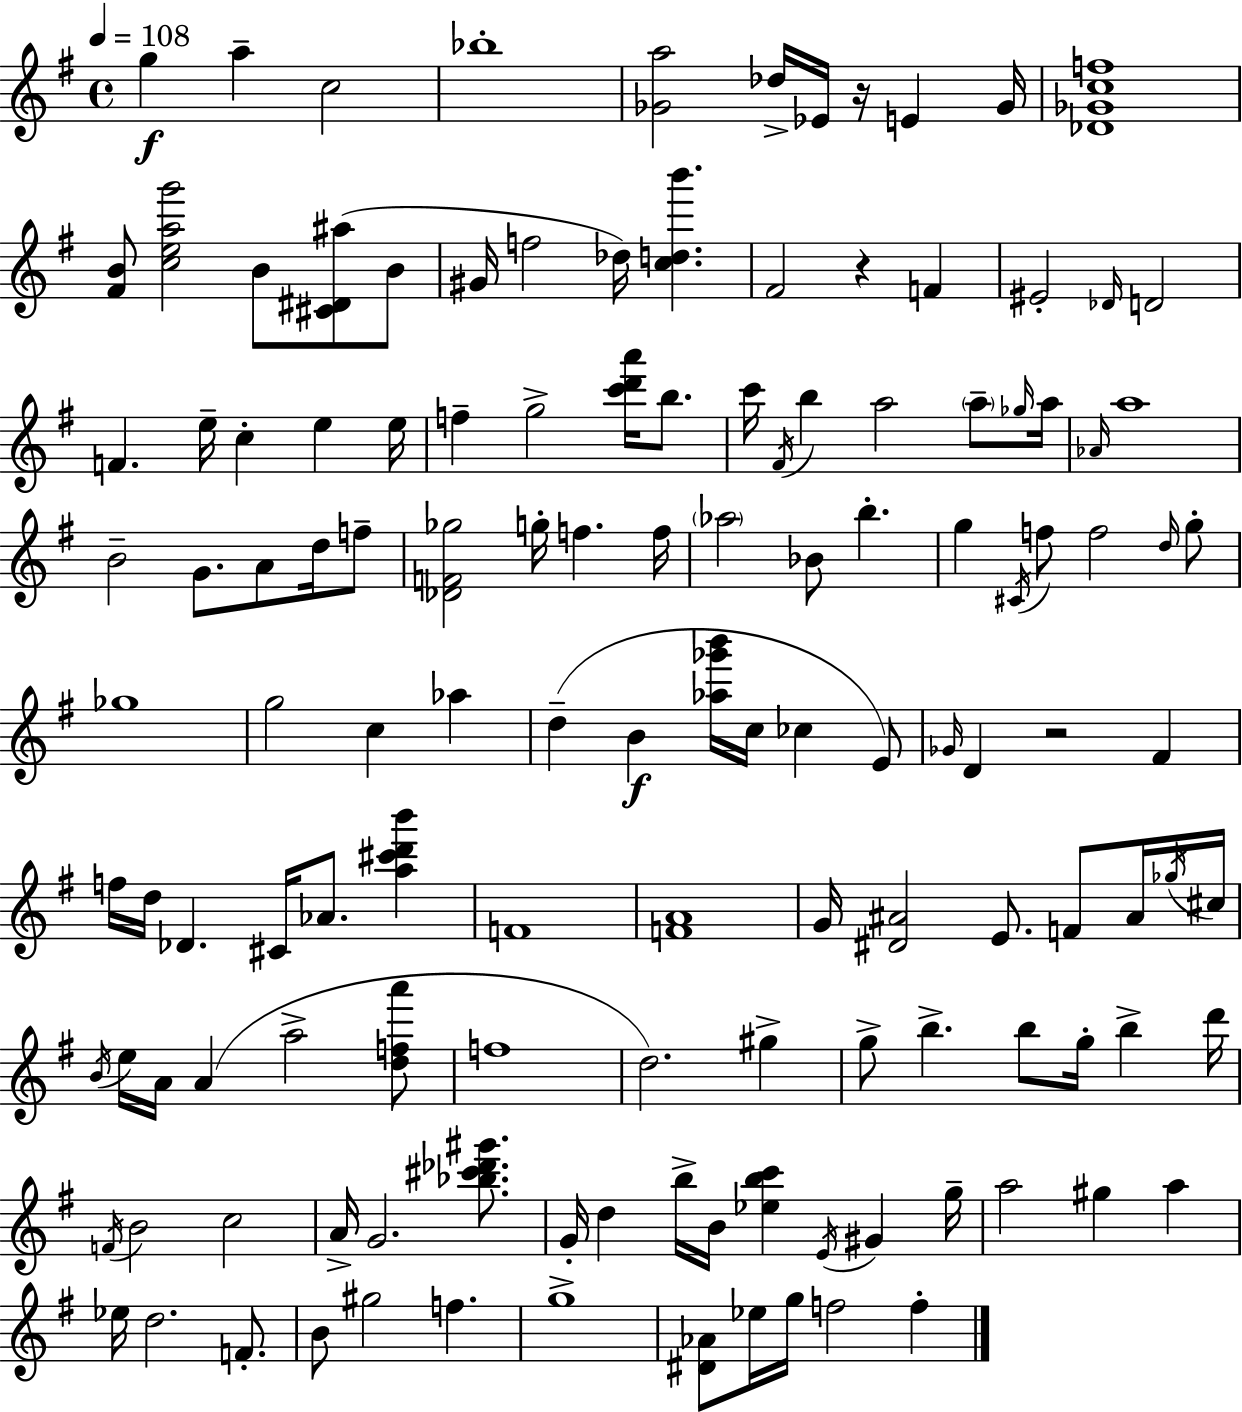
G5/q A5/q C5/h Bb5/w [Gb4,A5]/h Db5/s Eb4/s R/s E4/q Gb4/s [Db4,Gb4,C5,F5]/w [F#4,B4]/e [C5,E5,A5,G6]/h B4/e [C#4,D#4,A#5]/e B4/e G#4/s F5/h Db5/s [C5,D5,B6]/q. F#4/h R/q F4/q E#4/h {Db4/s} D4/h F4/q. E5/s C5/q E5/q E5/s F5/q G5/h [C6,D6,A6]/s B5/e. C6/s {F#4/s} B5/q A5/h A5/e {Gb5/s} A5/s {Ab4/s} A5/w B4/h G4/e. A4/e D5/s F5/e [Db4,F4,Gb5]/h G5/s F5/q. F5/s Ab5/h Bb4/e B5/q. G5/q {C#4/s} F5/e F5/h {D5/s} G5/e Gb5/w G5/h C5/q Ab5/q D5/q B4/q [Ab5,Gb6,B6]/s C5/s Cb5/q E4/e {Gb4/s} D4/q R/h F#4/q F5/s D5/s Db4/q. C#4/s Ab4/e. [A5,C#6,D6,B6]/q F4/w [F4,A4]/w G4/s [D#4,A#4]/h E4/e. F4/e A#4/s {Gb5/s} C#5/s {B4/s} E5/s A4/s A4/q A5/h [D5,F5,A6]/e F5/w D5/h. G#5/q G5/e B5/q. B5/e G5/s B5/q D6/s {F4/s} B4/h C5/h A4/s G4/h. [Bb5,C#6,Db6,G#6]/e. G4/s D5/q B5/s B4/s [Eb5,B5,C6]/q {E4/s} G#4/q G5/s A5/h G#5/q A5/q Eb5/s D5/h. F4/e. B4/e G#5/h F5/q. G5/w [D#4,Ab4]/e Eb5/s G5/s F5/h F5/q